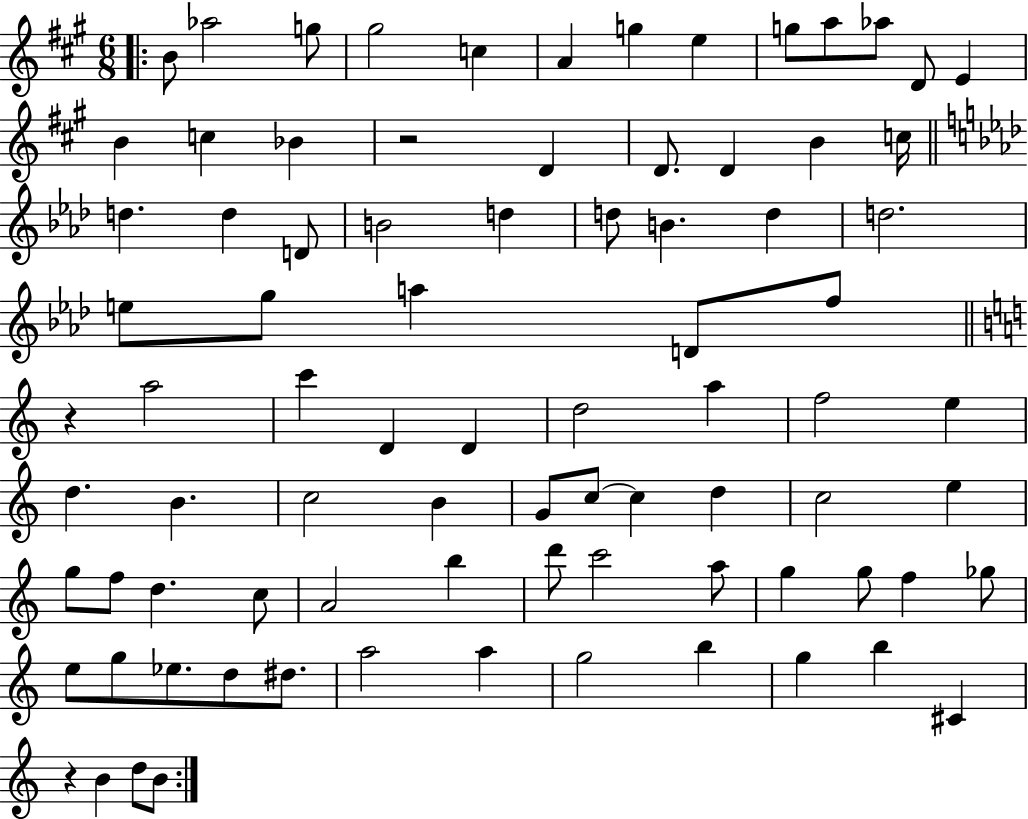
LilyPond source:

{
  \clef treble
  \numericTimeSignature
  \time 6/8
  \key a \major
  \repeat volta 2 { \bar ".|:" b'8 aes''2 g''8 | gis''2 c''4 | a'4 g''4 e''4 | g''8 a''8 aes''8 d'8 e'4 | \break b'4 c''4 bes'4 | r2 d'4 | d'8. d'4 b'4 c''16 | \bar "||" \break \key f \minor d''4. d''4 d'8 | b'2 d''4 | d''8 b'4. d''4 | d''2. | \break e''8 g''8 a''4 d'8 f''8 | \bar "||" \break \key c \major r4 a''2 | c'''4 d'4 d'4 | d''2 a''4 | f''2 e''4 | \break d''4. b'4. | c''2 b'4 | g'8 c''8~ c''4 d''4 | c''2 e''4 | \break g''8 f''8 d''4. c''8 | a'2 b''4 | d'''8 c'''2 a''8 | g''4 g''8 f''4 ges''8 | \break e''8 g''8 ees''8. d''8 dis''8. | a''2 a''4 | g''2 b''4 | g''4 b''4 cis'4 | \break r4 b'4 d''8 b'8 | }
}